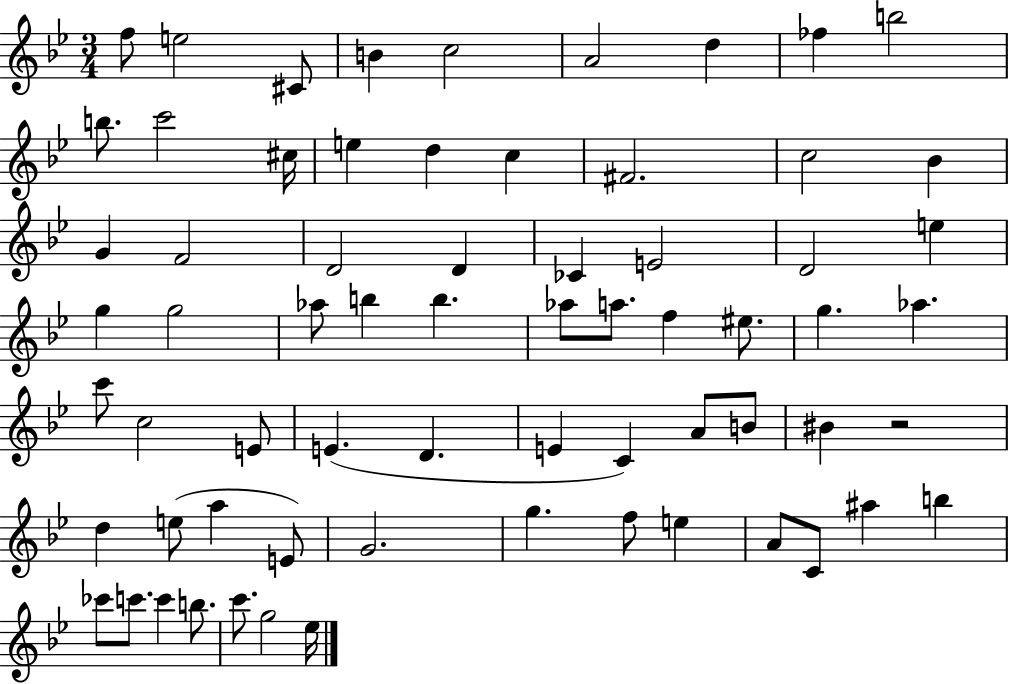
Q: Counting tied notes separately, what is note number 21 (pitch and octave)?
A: D4